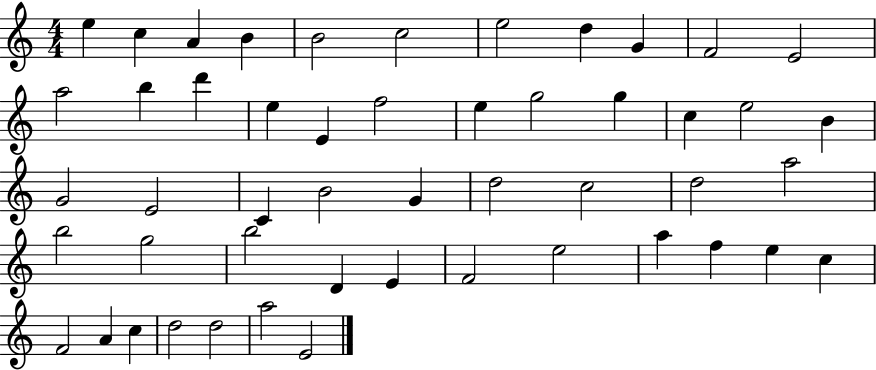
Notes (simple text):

E5/q C5/q A4/q B4/q B4/h C5/h E5/h D5/q G4/q F4/h E4/h A5/h B5/q D6/q E5/q E4/q F5/h E5/q G5/h G5/q C5/q E5/h B4/q G4/h E4/h C4/q B4/h G4/q D5/h C5/h D5/h A5/h B5/h G5/h B5/h D4/q E4/q F4/h E5/h A5/q F5/q E5/q C5/q F4/h A4/q C5/q D5/h D5/h A5/h E4/h